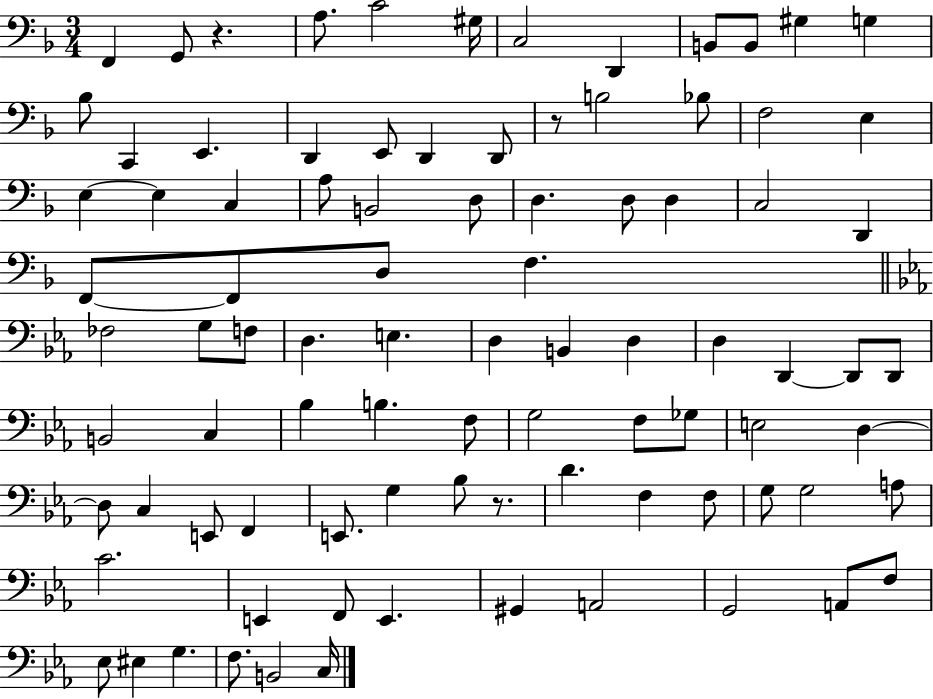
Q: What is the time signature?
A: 3/4